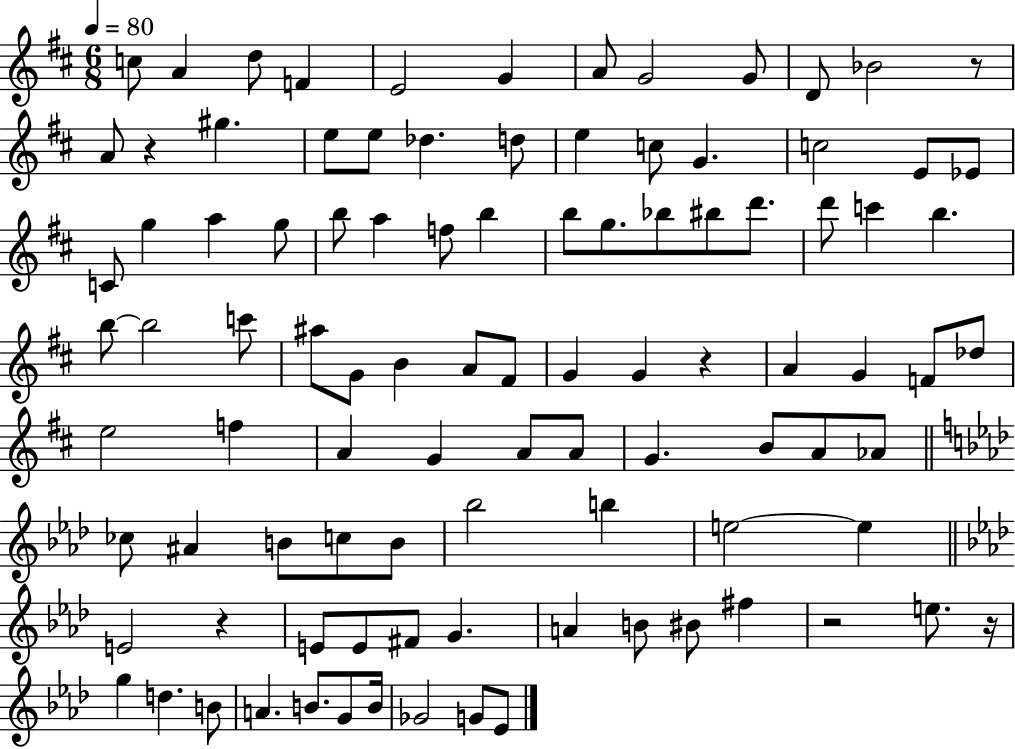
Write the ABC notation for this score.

X:1
T:
M:6/8
L:1/8
Q:1/4=80
K:D
=c A2 d =F2 | E4 G2 | A G4 G | D _B4 z |
A z2 ^g3 | e e _d3 =d | e2 =c G3 | =c4 E _E |
=C g2 a2 g | b a2 =f b2 | b g3/2 _b ^b d'3/2 | d' =c'2 b3 |
b- b4 =c' | ^a G B2 =A F | G2 G2 z2 | A2 G2 =F _d |
e4 =f2 | A2 G2 A A | G3 B A _A ||
K:Ab
_c ^A2 =B =c =B | b4 =b2 | =e4- =e2 ||
K:Fm
=E4 z2 | =E =E ^F G3 | =A2 =B ^B ^f2 | z4 =e3/2 z/2 |
g2 =d3 =B | =A3 =B3/2 G =B/2 | _G4 =G E |]